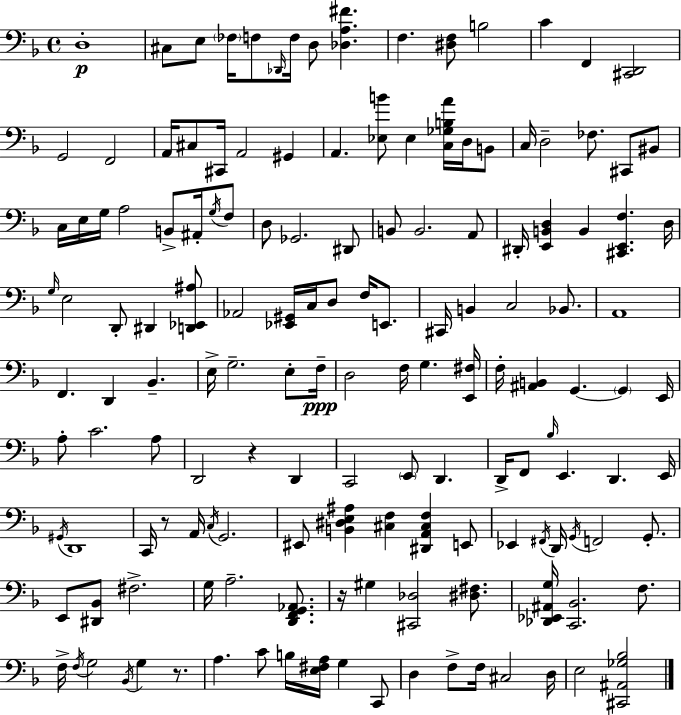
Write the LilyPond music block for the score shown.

{
  \clef bass
  \time 4/4
  \defaultTimeSignature
  \key f \major
  d1-.\p | cis8 e8 \parenthesize fes16 f8 \grace { des,16 } f16 d8 <des a fis'>4. | f4. <dis f>8 b2 | c'4 f,4 <cis, d,>2 | \break g,2 f,2 | a,16 cis8 cis,16 a,2 gis,4 | a,4. <ees b'>8 ees4 <c ges b a'>16 d16 b,8 | c16 d2-- fes8. cis,8 bis,8 | \break c16 e16 g16 a2 b,8-> ais,16-. \acciaccatura { g16 } f8 | d8 ges,2. dis,8 | b,8 b,2. a,8 | dis,16-. <e, b, d>4 b,4 <cis, e, f>4. d16 | \break \grace { g16 } e2 d,8-. dis,4 <d, ees, ais>8 | aes,2 <ees, gis,>16 c16 d8 f16 e,8. | cis,16 b,4 c2 bes,8. | a,1 | \break f,4. d,4 bes,4.-- | e16-> g2.-- e8-. f16--\ppp | d2 f16 g4. <e, fis>16 | f16-. <ais, b,>4 g,4.~ \parenthesize g,4 e,16 | \break a8-. c'2. a8 | d,2 r4 d,4 | c,2 \parenthesize e,8 d,4. | d,16-> f,8 \grace { bes16 } e,4. d,4. e,16 | \break \acciaccatura { gis,16 } d,1 | c,16 r8 a,16 \acciaccatura { c16 } g,2. | eis,8 <b, dis e ais>4 <cis f>4 <dis, a, cis f>4 e,8 | ees,4 \acciaccatura { fis,16 } d,16 \acciaccatura { g,16 } f,2 g,8.-. | \break e,8 <dis, bes,>8 fis2.-> | g16 a2.-- <d, f, g, aes,>8. | r16 gis4 <cis, des>2 <dis fis>8. | <des, ees, ais, g>16 <c, bes,>2. f8. | \break f16-> \acciaccatura { f16 } g2 \acciaccatura { bes,16 } g4 r8. | a4. c'8 b16 <e fis a>16 g4 c,8 | d4 f8-> f16 cis2 d16 | e2 <cis, ais, ges bes>2 | \break \bar "|."
}